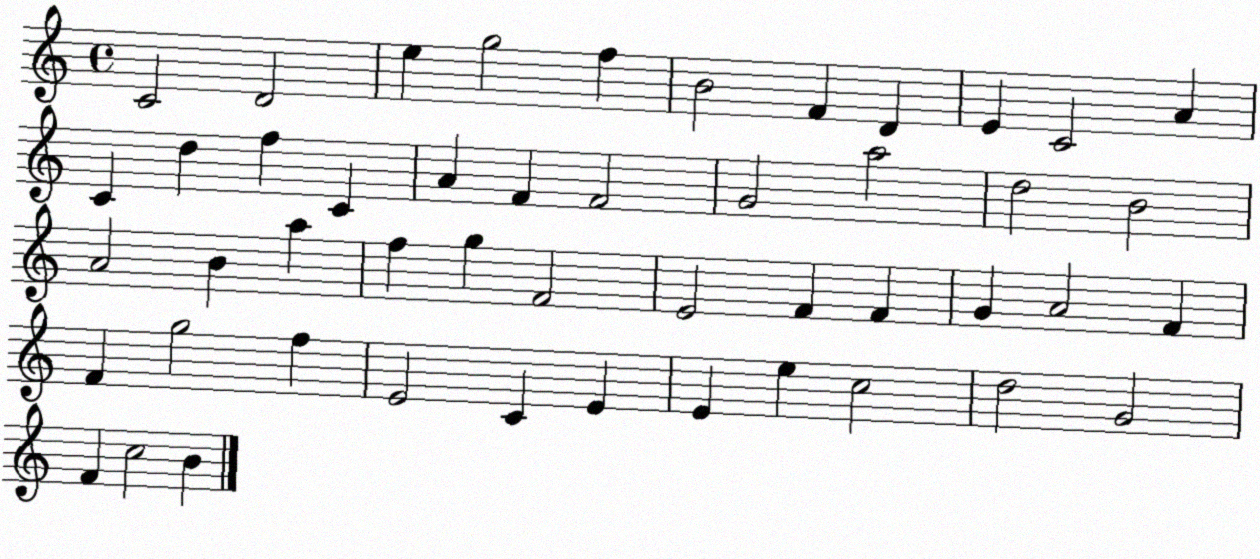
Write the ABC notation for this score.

X:1
T:
M:C
L:1/8
K:C
C4 D4 | e2 g4 f2 | B4 F2 D2 | E2 C4 A2 |
C2 d2 f2 C2 | A2 F2 F4 | G4 a4 | d4 B4 |
A4 B2 a2 | f2 g2 F4 | E4 F2 F2 | G2 A4 F2 |
F2 g4 f2 | E4 C2 E2 | E2 e2 c4 | d4 G4 |
F2 c4 B2 |]